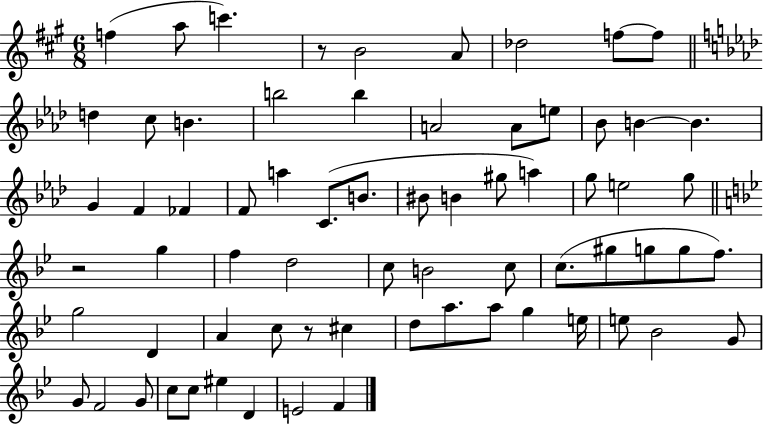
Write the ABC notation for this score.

X:1
T:
M:6/8
L:1/8
K:A
(=f2 a =c'3) | z B4 A | _d4 =f- =f ||
K:Ab
=d2 c =B3 | =b4 =b2 | =A4 =A =e | B =B2- =B3 |
G2 F2 _F2 | F =a2 (C3/2 =B3/2 | ^B =B2 ^g =a2) | g =e4 g ||
K:Bb
z4 g2 | f2 d4 | c =B4 c | (c3/2 ^g =g =g f3/2) |
g4 D2 | A2 c z ^c2 | d a3/2 a g2 =e/2 | =e B4 G |
G F4 G | c c ^e2 D2 | =E4 F2 |]